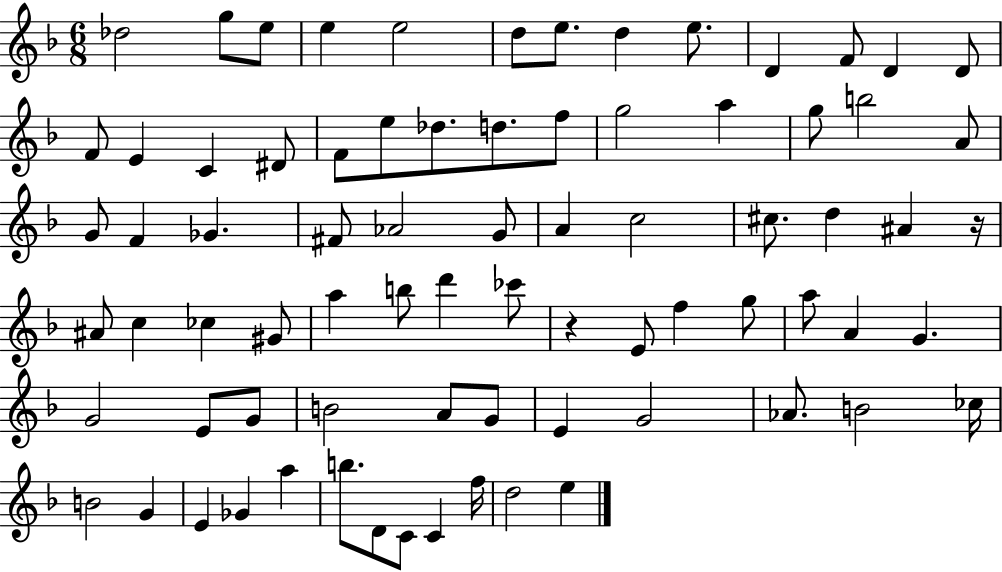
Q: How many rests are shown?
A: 2